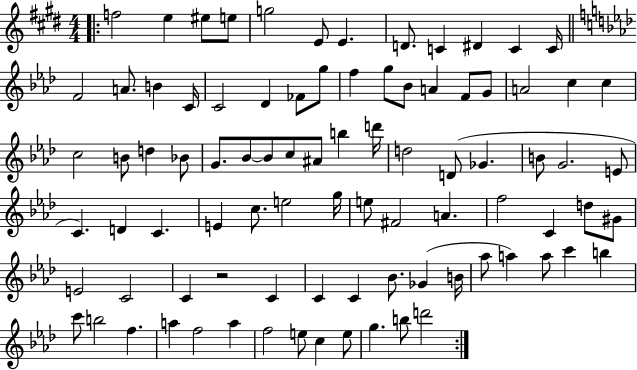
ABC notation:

X:1
T:
M:4/4
L:1/8
K:E
|: =f4 e2 ^e =e | =g4 E E3 | =D3/2 =C2 ^D2 =C2 =C/2 ||
K:Ab
F4 =A3/2 =B2 C/2 | C4 D2 _F g | f2 g B =A2 F G | =A4 c2 c2 |
c4 =B =d2 _B | G3/2 B- B c ^A =b2 =d'/2 | =d4 (=D _G3 | =B G6 =E |
C3) =D2 C3 | =E2 c3/2 =e4 g/2 | =e ^F4 =A3 | f4 C2 =d ^G |
=E4 C4 | C2 z4 C2 | C2 C2 B3/2 (_G2 =B/2 | a =a2) =a c'2 =b2 |
c' =b4 f3 | =a2 f4 =a2 | f4 =e c2 =e | g3 =b =d'4 :|